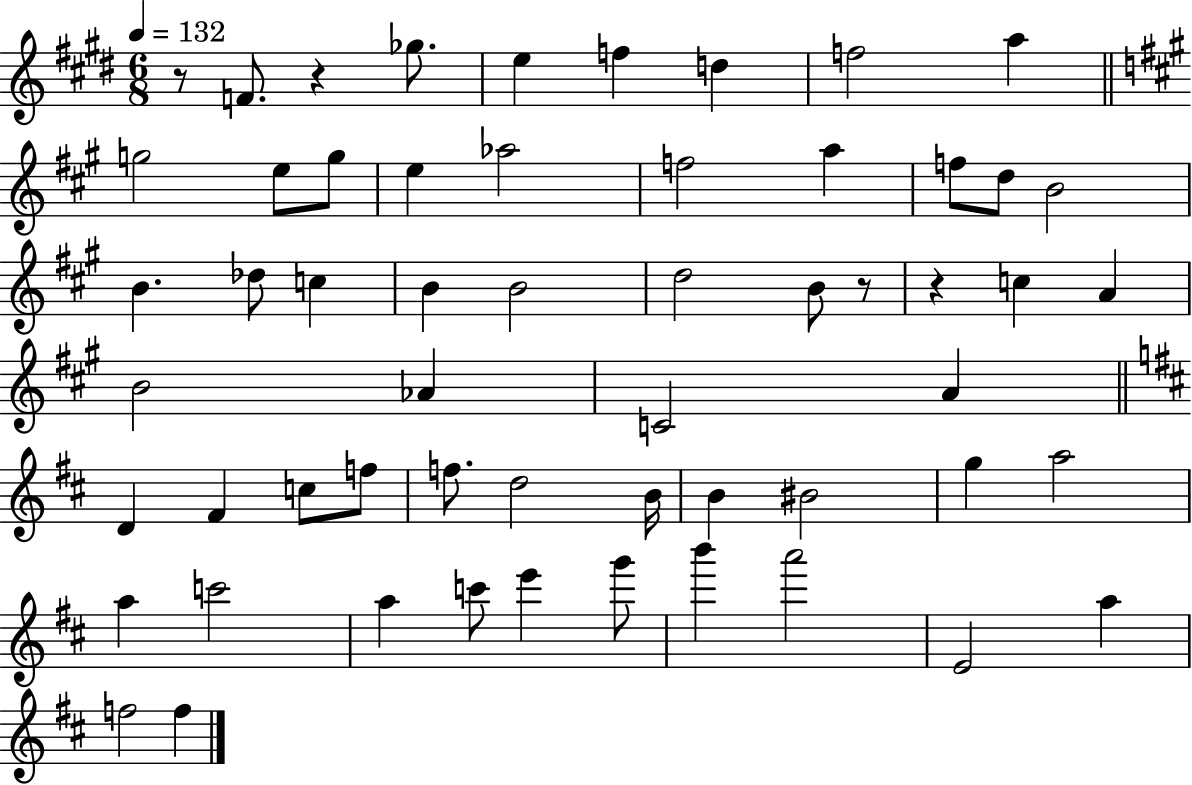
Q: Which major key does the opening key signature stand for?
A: E major